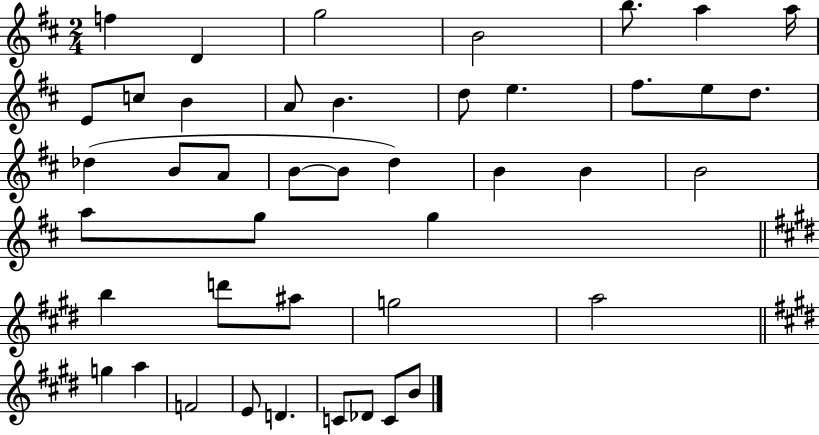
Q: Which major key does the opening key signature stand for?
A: D major